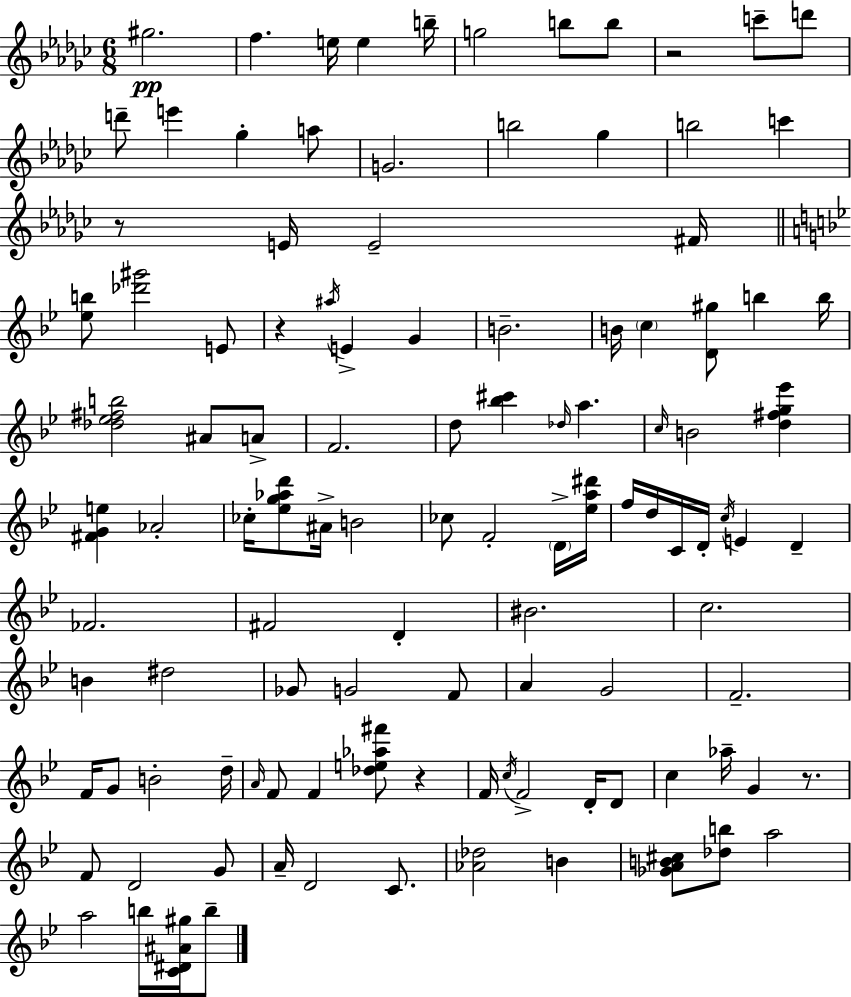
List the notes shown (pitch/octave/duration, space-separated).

G#5/h. F5/q. E5/s E5/q B5/s G5/h B5/e B5/e R/h C6/e D6/e D6/e E6/q Gb5/q A5/e G4/h. B5/h Gb5/q B5/h C6/q R/e E4/s E4/h F#4/s [Eb5,B5]/e [Db6,G#6]/h E4/e R/q {A#5/s} E4/q G4/q B4/h. B4/s C5/q [D4,G#5]/e B5/q B5/s [Db5,Eb5,F#5,B5]/h A#4/e A4/e F4/h. D5/e [Bb5,C#6]/q {Db5/s} A5/q. {C5/s} B4/h [D5,F#5,G5,Eb6]/q [F#4,G4,E5]/q Ab4/h Cb5/s [Eb5,G5,Ab5,D6]/e A#4/s B4/h Cb5/e F4/h D4/s [Eb5,A5,D#6]/s F5/s D5/s C4/s D4/s {C5/s} E4/q D4/q Fb4/h. F#4/h D4/q B#4/h. C5/h. B4/q D#5/h Gb4/e G4/h F4/e A4/q G4/h F4/h. F4/s G4/e B4/h D5/s {A4/s} F4/e F4/q [Db5,E5,Ab5,F#6]/e R/q F4/s {C5/s} F4/h D4/s D4/e C5/q Ab5/s G4/q R/e. F4/e D4/h G4/e A4/s D4/h C4/e. [Ab4,Db5]/h B4/q [Gb4,A4,B4,C#5]/e [Db5,B5]/e A5/h A5/h B5/s [C4,D#4,A#4,G#5]/s B5/e